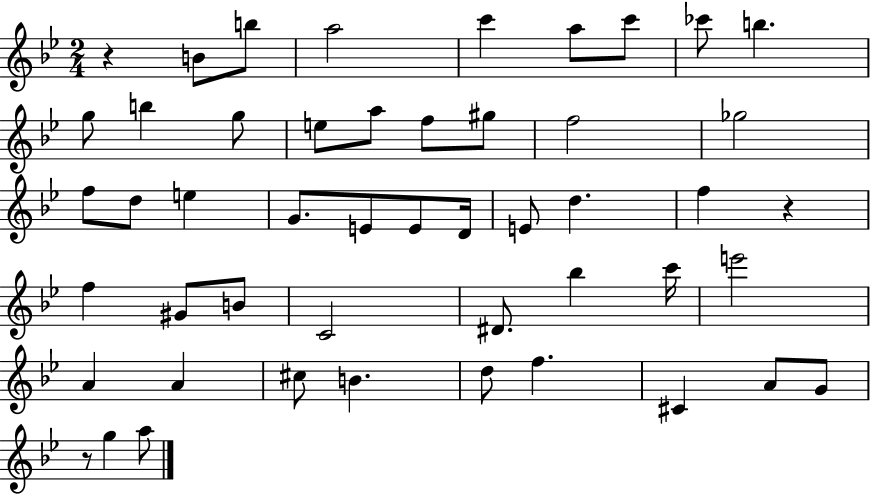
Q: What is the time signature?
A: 2/4